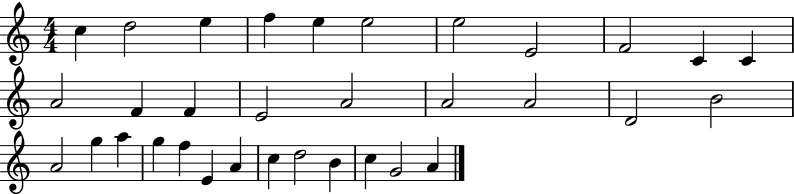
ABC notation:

X:1
T:
M:4/4
L:1/8
K:C
c2 d4 e2 | f2 e2 e4 | e4 E4 | F4 C2 C2 |
A4 F2 F2 | E4 A4 | A4 A4 | D4 B4 |
A4 g2 a2 | g2 f2 E2 A2 | c2 d4 B2 | c2 G4 A2 |]